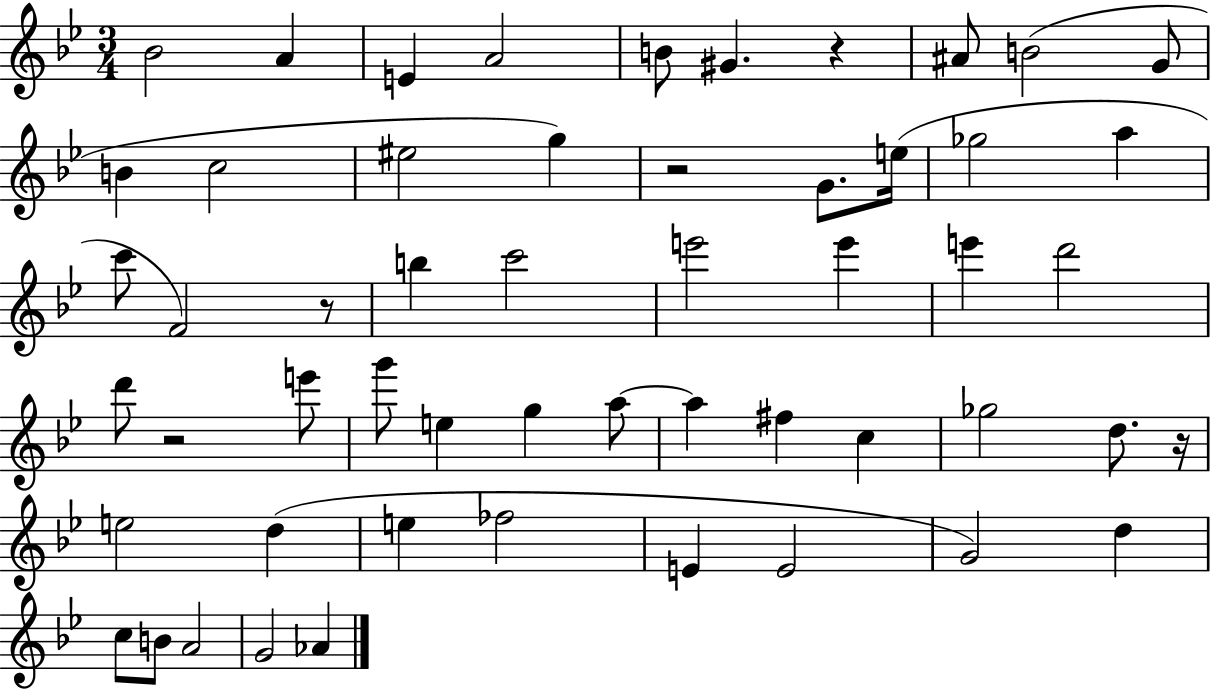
Bb4/h A4/q E4/q A4/h B4/e G#4/q. R/q A#4/e B4/h G4/e B4/q C5/h E#5/h G5/q R/h G4/e. E5/s Gb5/h A5/q C6/e F4/h R/e B5/q C6/h E6/h E6/q E6/q D6/h D6/e R/h E6/e G6/e E5/q G5/q A5/e A5/q F#5/q C5/q Gb5/h D5/e. R/s E5/h D5/q E5/q Fb5/h E4/q E4/h G4/h D5/q C5/e B4/e A4/h G4/h Ab4/q